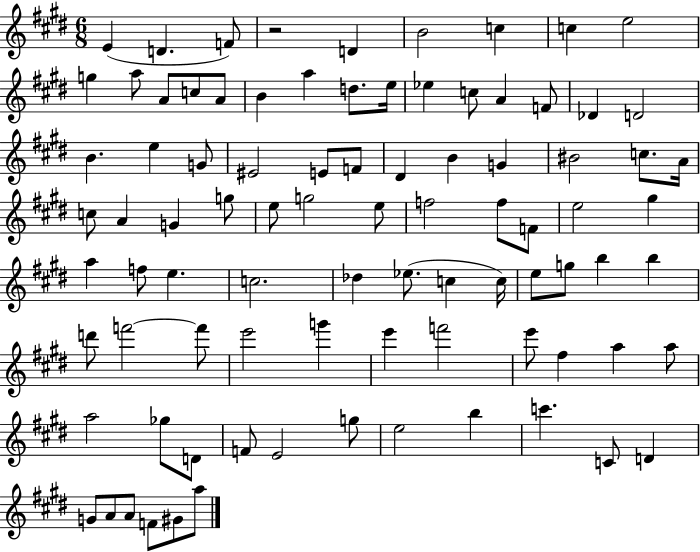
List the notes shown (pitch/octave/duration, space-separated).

E4/q D4/q. F4/e R/h D4/q B4/h C5/q C5/q E5/h G5/q A5/e A4/e C5/e A4/e B4/q A5/q D5/e. E5/s Eb5/q C5/e A4/q F4/e Db4/q D4/h B4/q. E5/q G4/e E#4/h E4/e F4/e D#4/q B4/q G4/q B#4/h C5/e. A4/s C5/e A4/q G4/q G5/e E5/e G5/h E5/e F5/h F5/e F4/e E5/h G#5/q A5/q F5/e E5/q. C5/h. Db5/q Eb5/e. C5/q C5/s E5/e G5/e B5/q B5/q D6/e F6/h F6/e E6/h G6/q E6/q F6/h E6/e F#5/q A5/q A5/e A5/h Gb5/e D4/e F4/e E4/h G5/e E5/h B5/q C6/q. C4/e D4/q G4/e A4/e A4/e F4/e G#4/e A5/e